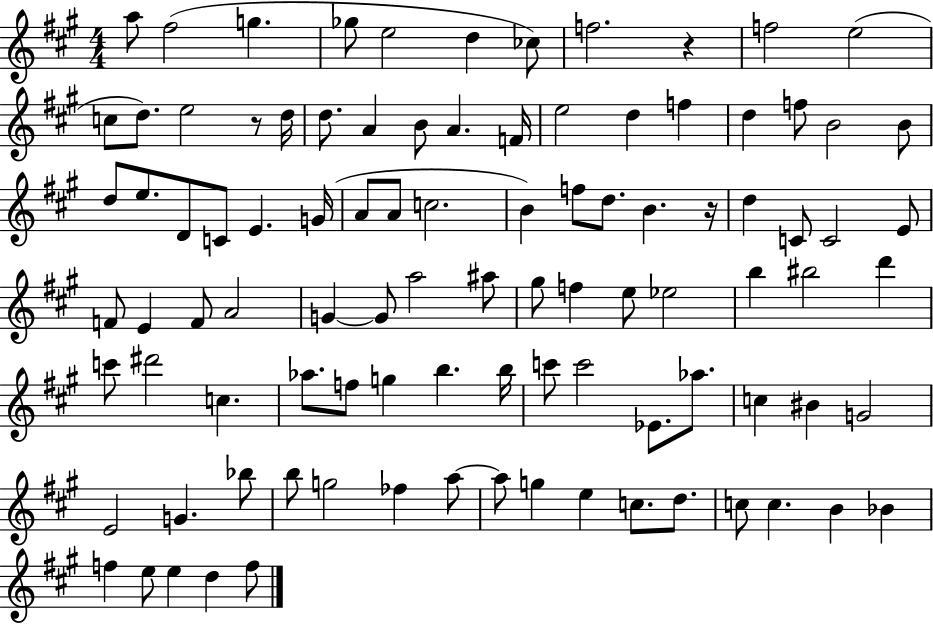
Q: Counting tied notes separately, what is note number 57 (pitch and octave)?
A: B#5